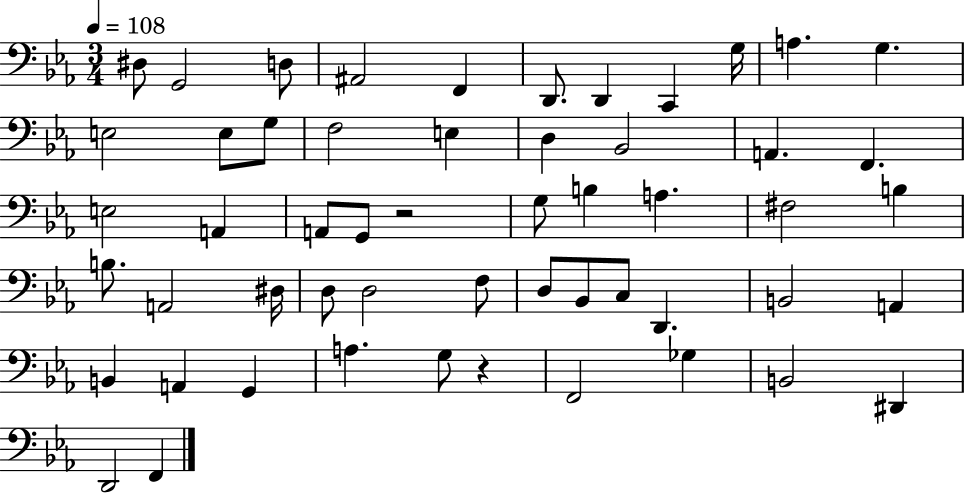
D#3/e G2/h D3/e A#2/h F2/q D2/e. D2/q C2/q G3/s A3/q. G3/q. E3/h E3/e G3/e F3/h E3/q D3/q Bb2/h A2/q. F2/q. E3/h A2/q A2/e G2/e R/h G3/e B3/q A3/q. F#3/h B3/q B3/e. A2/h D#3/s D3/e D3/h F3/e D3/e Bb2/e C3/e D2/q. B2/h A2/q B2/q A2/q G2/q A3/q. G3/e R/q F2/h Gb3/q B2/h D#2/q D2/h F2/q